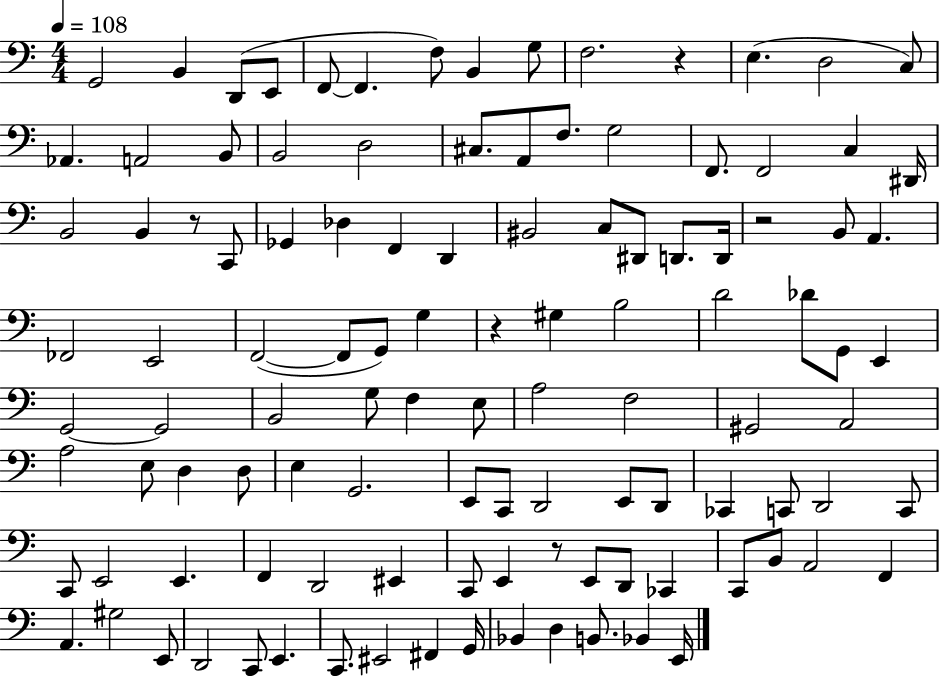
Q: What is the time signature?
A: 4/4